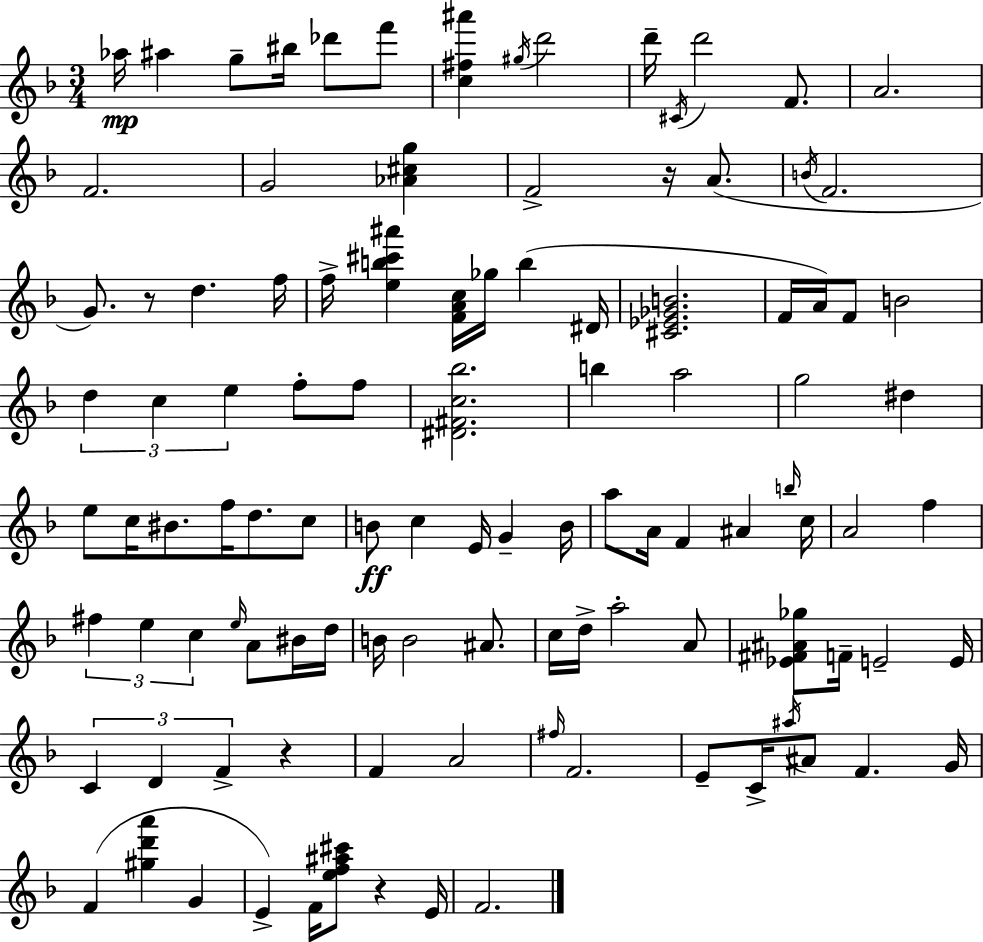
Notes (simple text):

Ab5/s A#5/q G5/e B#5/s Db6/e F6/e [C5,F#5,A#6]/q {G#5/s} D6/h D6/s {C#4/s} D6/h F4/e. A4/h. F4/h. G4/h [Ab4,C#5,G5]/q F4/h R/s A4/e. {B4/s} F4/h. G4/e. R/e D5/q. F5/s F5/s [E5,B5,C#6,A#6]/q [F4,A4,C5]/s Gb5/s B5/q D#4/s [C#4,Eb4,Gb4,B4]/h. F4/s A4/s F4/e B4/h 3(D5/q C5/q E5/q) F5/e F5/e [D#4,F#4,C5,Bb5]/h. B5/q A5/h G5/h D#5/q E5/e C5/s B#4/e. F5/s D5/e. C5/e B4/e C5/q E4/s G4/q B4/s A5/e A4/s F4/q A#4/q {B5/s} C5/s A4/h F5/q 3(F#5/q E5/q C5/q) {E5/s} A4/e B#4/s D5/s B4/s B4/h A#4/e. C5/s D5/s A5/h A4/e [Eb4,F#4,A#4,Gb5]/e F4/s E4/h E4/s 3(C4/q D4/q F4/q) R/q F4/q A4/h {F#5/s} F4/h. E4/e C4/s {A#5/s} A#4/e F4/q. G4/s F4/q [G#5,D6,A6]/q G4/q E4/q F4/s [E5,F5,A#5,C#6]/e R/q E4/s F4/h.